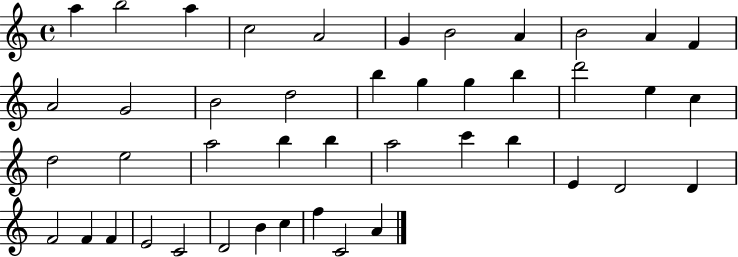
X:1
T:
M:C
L:1/8
K:C
a2 b4 a2 | c4 A4 | G2 B4 A2 | B4 A2 F2 |
A4 G4 | B4 d4 | b2 g2 g2 b2 | d'4 e2 c2 |
d4 e4 | a4 b2 b2 | a4 c'2 b2 | E2 D4 D2 |
F4 F2 F2 | E4 C4 | D4 B2 c2 | f2 C4 A2 |]